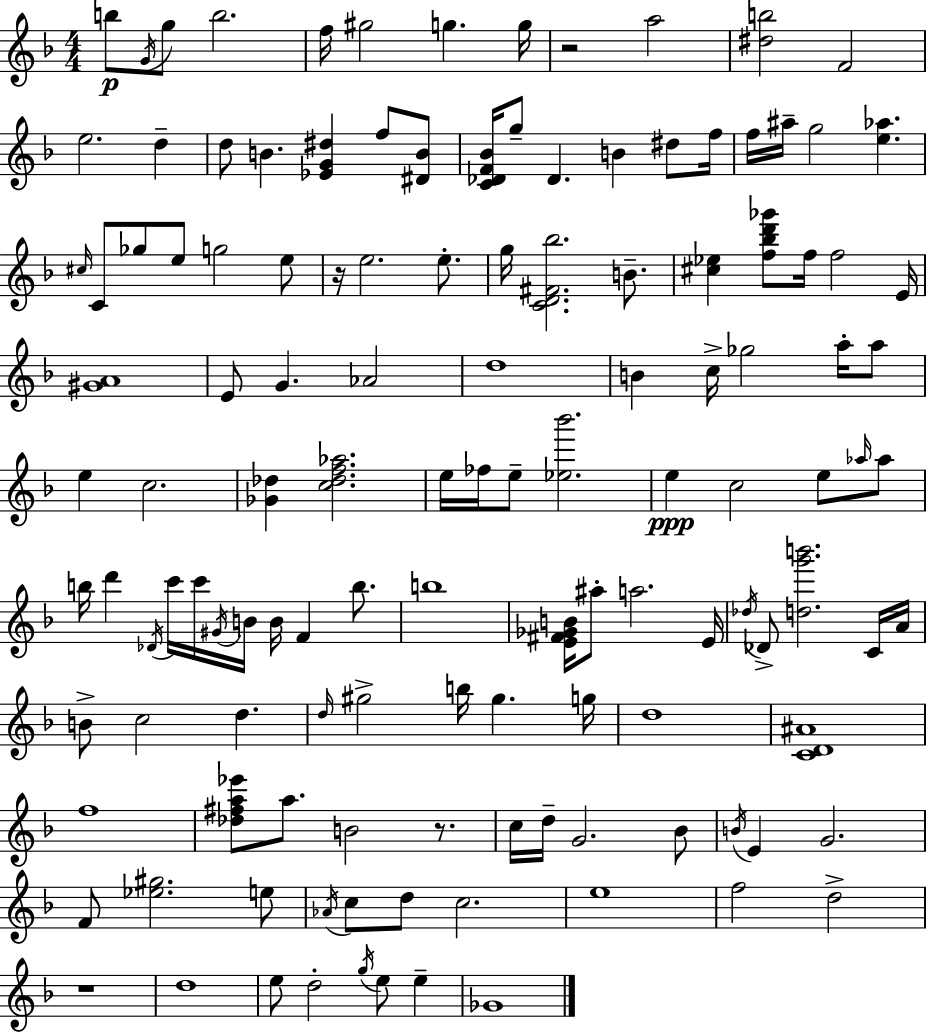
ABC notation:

X:1
T:
M:4/4
L:1/8
K:F
!p!=b {/G/2} g =b6 | f/2 ^g4 =g3 =g/2 | z4 a4 | [^d=b]4 F4 |
e6 !tenuto!d2 | d =B3 [_EG^d]2 f [^D=B] | [C_DFB]/2 !tenuto!g _D3 =B2 ^d f/2 | f/2 !tenuto!^a/2 g4 [e_a]3 |
{^c/2} =C _g e =g4 e | z/2 e6 .e3/2 | g/2 [CD^Fb]6 !tenuto!=B3/2 | [^c_e]2 [fbd'_g'] f/2 f4 =E/2 |
[^GA]8 | E G3 _A4 | d8 | =B2 !accent!c/2 _g4 .a/2 a |
e2 c6 | [_G_d]2 [c_df_a]6 | e/2 _f/2 !tenuto!e [_eb']6 | !ppp!e2 c4 e {_a/2} _a |
=b/2 d'2 {/_D/2} c'/2 c'/2 {/^G/2} =B/2 =B/2 F2 =b3/2 | =b8 | [E^F_G=B]/2 .^a =a6 E/2 | {/_d/2} !accent!_D [=dg'=b']6 C/2 A/2 |
!accent!=B c4 d3 | {d/2} !accent!^g4 =b/2 ^g3 =g/2 | d8 | [CD^A]8 |
f8 | [_d^fa_e'] a3/2 =B4 z3/2 | c/2 !tenuto!d/2 G6 B | {/=B/2} E2 G6 |
F [_e^g]6 =e | {/_A/2} c d c6 | e8 | f4 !accent!d4 |
z8 | d8 | e .d4 {/g/2} e !tenuto!e2 | _G8 |]